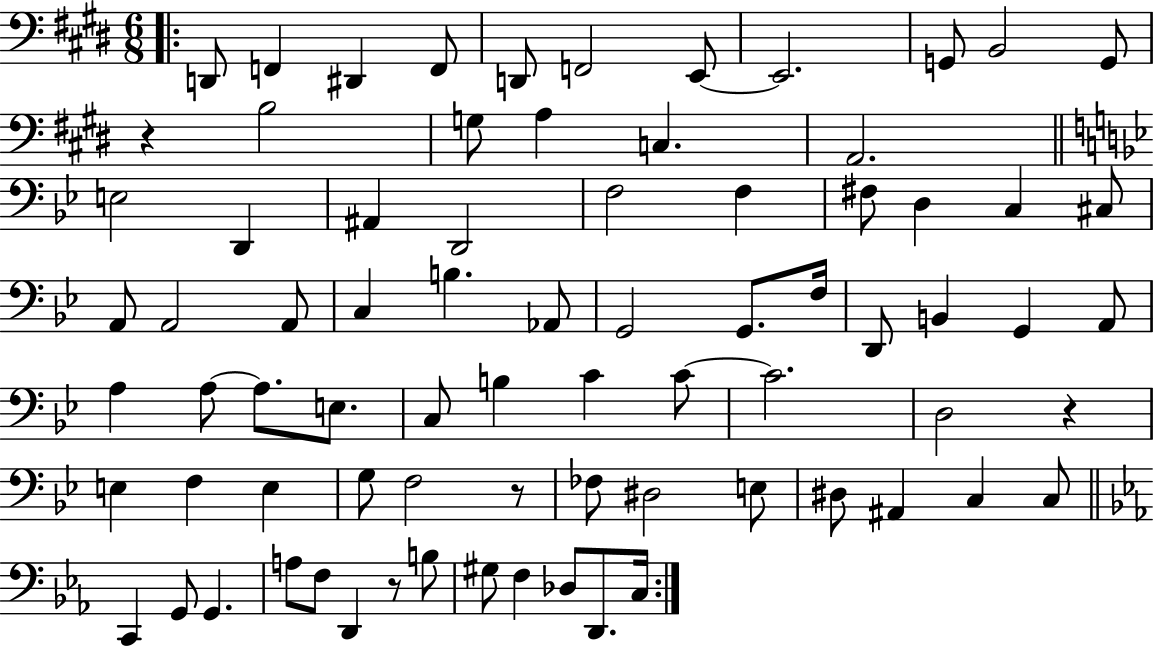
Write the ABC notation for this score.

X:1
T:
M:6/8
L:1/8
K:E clef=bass
|: =D,, =F,,2 ^D,,2 =F,, | =D,, =F,,4 E,,- | E,,6 | =G,, B,,4 =G,, |
z2 B,4 | =G, A,2 =C,3 | A,,6 ||
K:Bb clef=bass
=E,4 D,,2 | ^A,,2 D,,4 | F,4 F,2 | ^F, D,2 C,2 ^C, |
A,, A,,4 A,, | C,2 =B,3 _A,, | G,,4 G,,3/2 F,/2 | D,, =B,,2 G,,2 A,, |
A,2 A,- A,3/2 =E,3/2 | C, =B,2 C2 C- | C6 | D,4 z2 |
=E,2 F,2 =E,2 | G, F,4 z | _F, ^D,4 =E, | ^D, ^A,,2 C,2 C, ||
K:Eb clef=bass
C,,2 G,, G,,3 | =A, F, D,,2 z =B, | ^G, F,2 _D, =D,,3/2 C,/2 :|